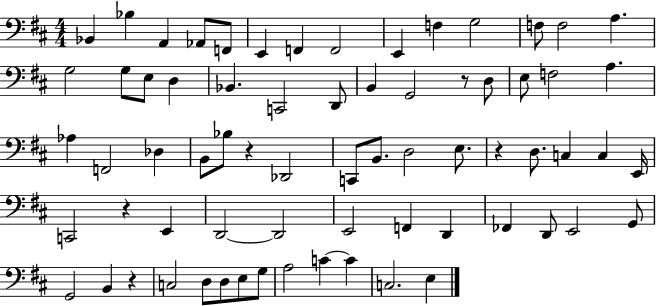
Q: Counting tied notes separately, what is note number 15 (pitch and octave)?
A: G3